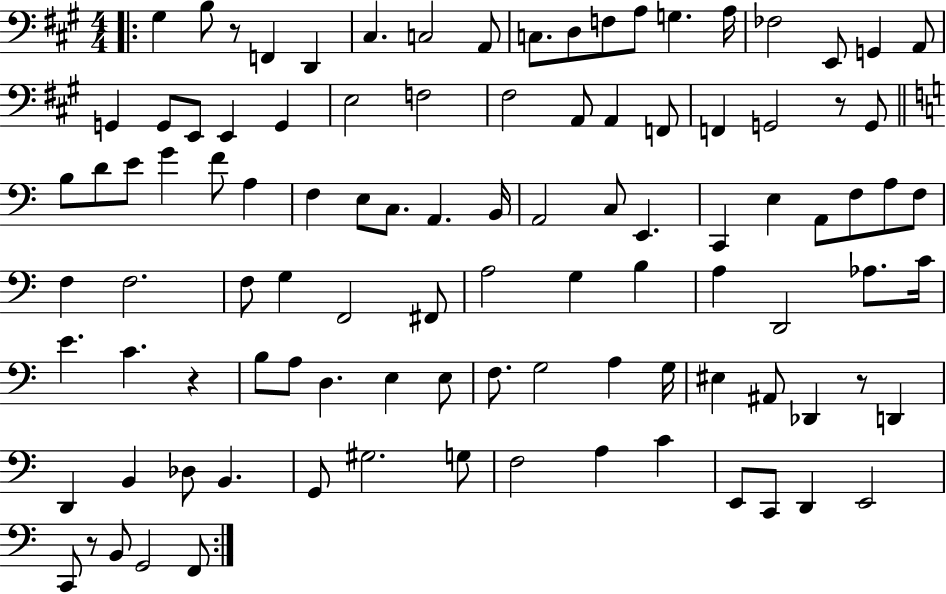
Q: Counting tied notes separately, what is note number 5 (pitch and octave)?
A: C#3